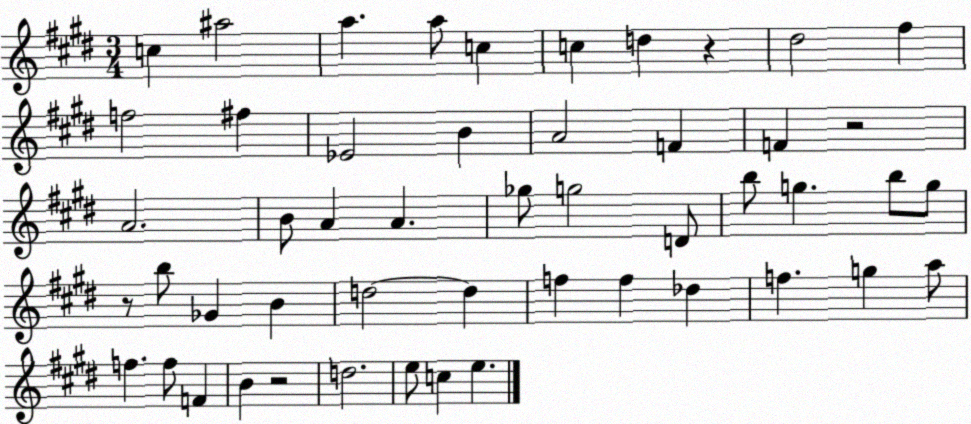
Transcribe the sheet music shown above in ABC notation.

X:1
T:
M:3/4
L:1/8
K:E
=c2 ^a4 | a3 a =c2 | =c2 =d2 z2 | d4 f2 |
=f4 ^f2 | _E4 B2 | A4 =F2 | =F2 z4 |
A6 | B A2 A3 | _g =g4 =D | b =g3 b =g |
z b _G2 B2 | =d4- =d2 | =f2 =f2 _d2 | =f3 =g2 a |
=f3 =f =F2 | B2 z4 | =d6 | e =c2 e3 |]